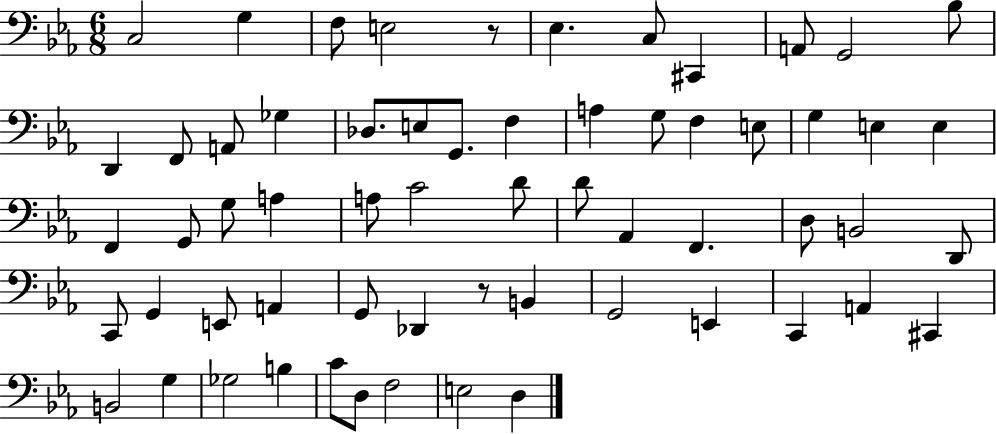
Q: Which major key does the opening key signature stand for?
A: Eb major